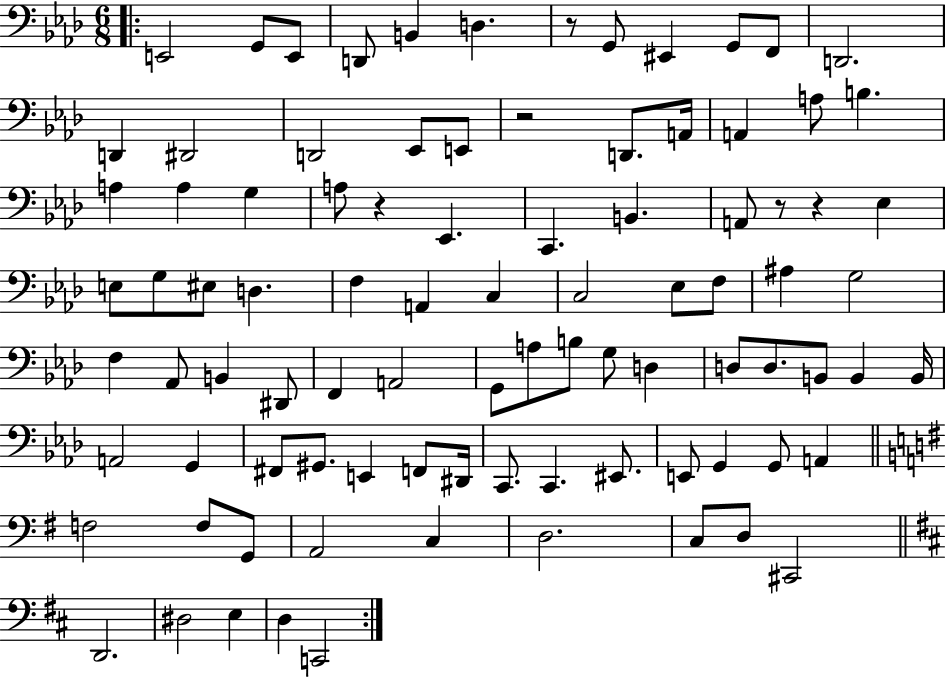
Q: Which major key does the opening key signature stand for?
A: Ab major